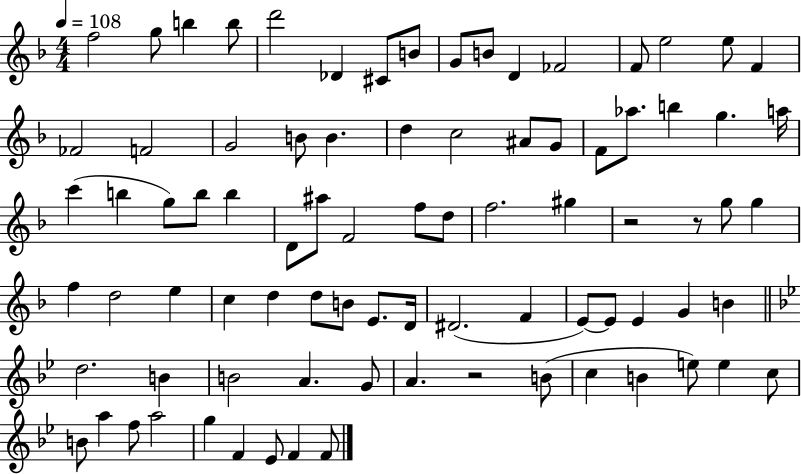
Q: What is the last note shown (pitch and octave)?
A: F4